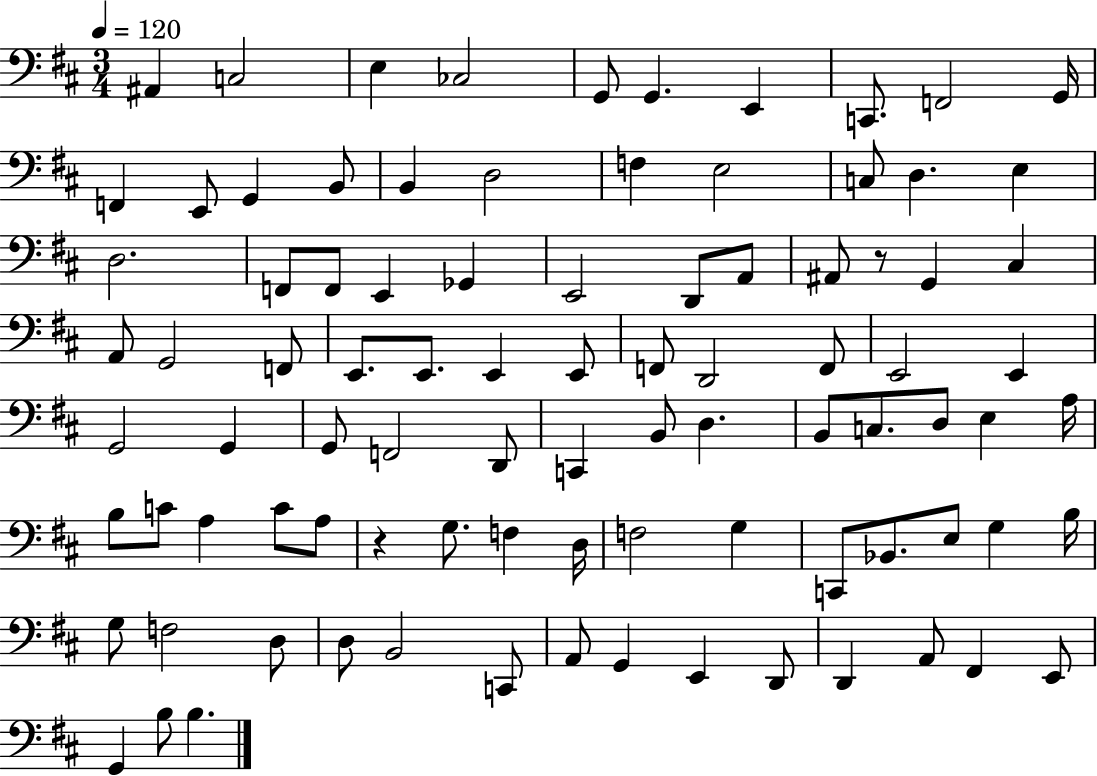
{
  \clef bass
  \numericTimeSignature
  \time 3/4
  \key d \major
  \tempo 4 = 120
  ais,4 c2 | e4 ces2 | g,8 g,4. e,4 | c,8. f,2 g,16 | \break f,4 e,8 g,4 b,8 | b,4 d2 | f4 e2 | c8 d4. e4 | \break d2. | f,8 f,8 e,4 ges,4 | e,2 d,8 a,8 | ais,8 r8 g,4 cis4 | \break a,8 g,2 f,8 | e,8. e,8. e,4 e,8 | f,8 d,2 f,8 | e,2 e,4 | \break g,2 g,4 | g,8 f,2 d,8 | c,4 b,8 d4. | b,8 c8. d8 e4 a16 | \break b8 c'8 a4 c'8 a8 | r4 g8. f4 d16 | f2 g4 | c,8 bes,8. e8 g4 b16 | \break g8 f2 d8 | d8 b,2 c,8 | a,8 g,4 e,4 d,8 | d,4 a,8 fis,4 e,8 | \break g,4 b8 b4. | \bar "|."
}